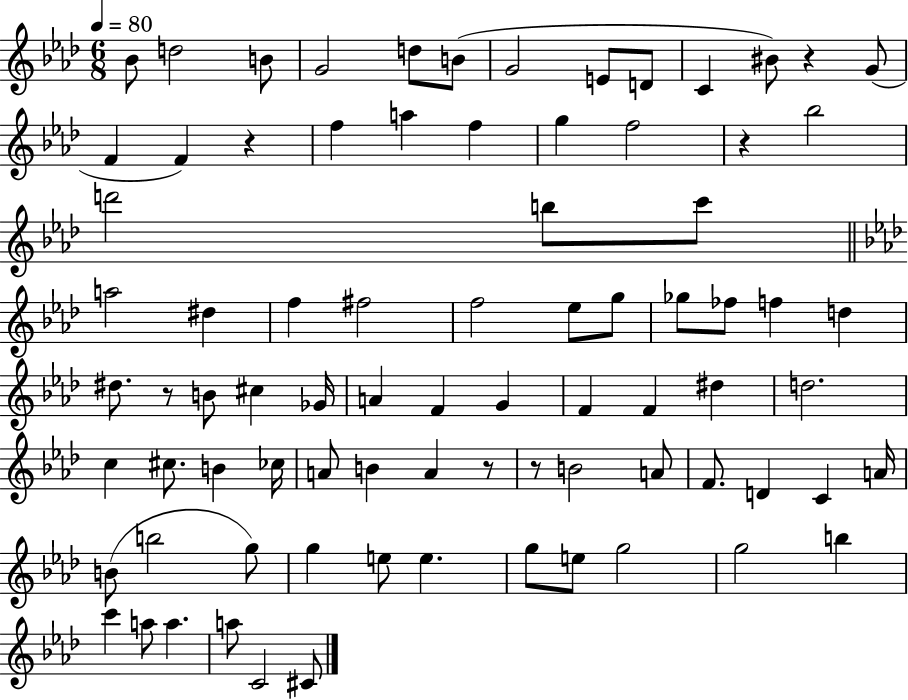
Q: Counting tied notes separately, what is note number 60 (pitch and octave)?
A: B5